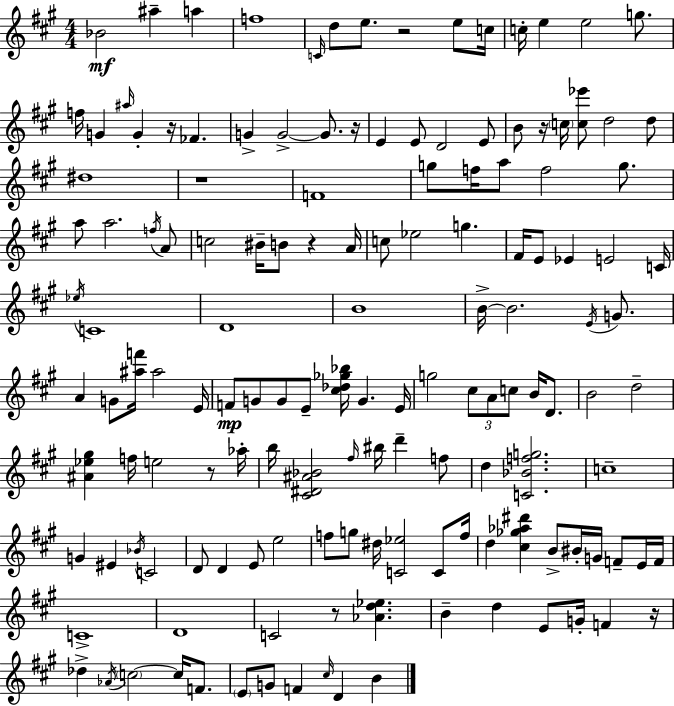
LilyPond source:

{
  \clef treble
  \numericTimeSignature
  \time 4/4
  \key a \major
  bes'2\mf ais''4-- a''4 | f''1 | \grace { c'16 } d''8 e''8. r2 e''8 c''16 | c''16-. e''4 e''2 g''8. | \break f''16 g'4 \grace { ais''16 } g'4-. r16 fes'4. | g'4-> g'2->~ g'8. r16 | e'4 e'8 d'2 e'8 | b'8 r16 \parenthesize c''16 <c'' ees'''>8 d''2 d''8 | \break dis''1 | r1 | f'1 | g''8 f''16 a''8 f''2 g''8. | \break a''8 a''2. \acciaccatura { f''16 } a'8 | c''2 bis'16-- b'8 r4 a'16 | c''8 ees''2 g''4. | fis'16 e'8 ees'4 e'2 c'16 | \break \acciaccatura { ees''16 } c'1 | d'1 | b'1 | b'16->~ b'2. \acciaccatura { e'16 } g'8. | \break a'4 g'8 <ais'' f'''>16 ais''2 e'16 | f'8\mp g'8 g'8 e'8-- <cis'' des'' ges'' bes''>16 g'4. e'16 | g''2 \tuplet 3/2 { cis''8 a'8 c''8 } b'16 d'8. | b'2 d''2-- | \break <ais' ees'' gis''>4 f''16 e''2 r8 aes''16-. | b''16 <cis' dis' ais' bes'>2 \grace { fis''16 } bis''16 d'''4-- f''8 | d''4 <c' bes' f'' g''>2. | c''1-- | \break g'4 eis'4 \acciaccatura { bes'16 } c'2 | d'8 d'4 e'8 e''2 | f''8 g''8 dis''16 <c' ees''>2 c'8 f''16 | d''4 <cis'' ges'' aes'' dis'''>4 b'8-> bis'16-. g'16 f'8-- e'16 f'16 | \break c'1-> | d'1 | c'2 r8 <aes' d'' ees''>4. | b'4-- d''4 e'8 g'16-. f'4 r16 | \break des''4-> \acciaccatura { aes'16 } \parenthesize c''2~ c''16 f'8. | \parenthesize e'8 g'8 f'4 \grace { cis''16 } d'4 b'4 | \bar "|."
}